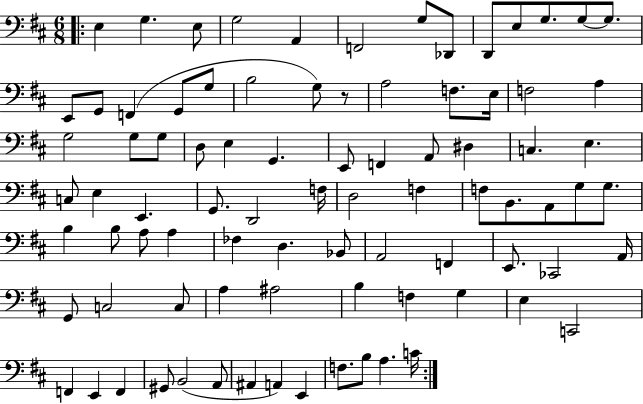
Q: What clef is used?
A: bass